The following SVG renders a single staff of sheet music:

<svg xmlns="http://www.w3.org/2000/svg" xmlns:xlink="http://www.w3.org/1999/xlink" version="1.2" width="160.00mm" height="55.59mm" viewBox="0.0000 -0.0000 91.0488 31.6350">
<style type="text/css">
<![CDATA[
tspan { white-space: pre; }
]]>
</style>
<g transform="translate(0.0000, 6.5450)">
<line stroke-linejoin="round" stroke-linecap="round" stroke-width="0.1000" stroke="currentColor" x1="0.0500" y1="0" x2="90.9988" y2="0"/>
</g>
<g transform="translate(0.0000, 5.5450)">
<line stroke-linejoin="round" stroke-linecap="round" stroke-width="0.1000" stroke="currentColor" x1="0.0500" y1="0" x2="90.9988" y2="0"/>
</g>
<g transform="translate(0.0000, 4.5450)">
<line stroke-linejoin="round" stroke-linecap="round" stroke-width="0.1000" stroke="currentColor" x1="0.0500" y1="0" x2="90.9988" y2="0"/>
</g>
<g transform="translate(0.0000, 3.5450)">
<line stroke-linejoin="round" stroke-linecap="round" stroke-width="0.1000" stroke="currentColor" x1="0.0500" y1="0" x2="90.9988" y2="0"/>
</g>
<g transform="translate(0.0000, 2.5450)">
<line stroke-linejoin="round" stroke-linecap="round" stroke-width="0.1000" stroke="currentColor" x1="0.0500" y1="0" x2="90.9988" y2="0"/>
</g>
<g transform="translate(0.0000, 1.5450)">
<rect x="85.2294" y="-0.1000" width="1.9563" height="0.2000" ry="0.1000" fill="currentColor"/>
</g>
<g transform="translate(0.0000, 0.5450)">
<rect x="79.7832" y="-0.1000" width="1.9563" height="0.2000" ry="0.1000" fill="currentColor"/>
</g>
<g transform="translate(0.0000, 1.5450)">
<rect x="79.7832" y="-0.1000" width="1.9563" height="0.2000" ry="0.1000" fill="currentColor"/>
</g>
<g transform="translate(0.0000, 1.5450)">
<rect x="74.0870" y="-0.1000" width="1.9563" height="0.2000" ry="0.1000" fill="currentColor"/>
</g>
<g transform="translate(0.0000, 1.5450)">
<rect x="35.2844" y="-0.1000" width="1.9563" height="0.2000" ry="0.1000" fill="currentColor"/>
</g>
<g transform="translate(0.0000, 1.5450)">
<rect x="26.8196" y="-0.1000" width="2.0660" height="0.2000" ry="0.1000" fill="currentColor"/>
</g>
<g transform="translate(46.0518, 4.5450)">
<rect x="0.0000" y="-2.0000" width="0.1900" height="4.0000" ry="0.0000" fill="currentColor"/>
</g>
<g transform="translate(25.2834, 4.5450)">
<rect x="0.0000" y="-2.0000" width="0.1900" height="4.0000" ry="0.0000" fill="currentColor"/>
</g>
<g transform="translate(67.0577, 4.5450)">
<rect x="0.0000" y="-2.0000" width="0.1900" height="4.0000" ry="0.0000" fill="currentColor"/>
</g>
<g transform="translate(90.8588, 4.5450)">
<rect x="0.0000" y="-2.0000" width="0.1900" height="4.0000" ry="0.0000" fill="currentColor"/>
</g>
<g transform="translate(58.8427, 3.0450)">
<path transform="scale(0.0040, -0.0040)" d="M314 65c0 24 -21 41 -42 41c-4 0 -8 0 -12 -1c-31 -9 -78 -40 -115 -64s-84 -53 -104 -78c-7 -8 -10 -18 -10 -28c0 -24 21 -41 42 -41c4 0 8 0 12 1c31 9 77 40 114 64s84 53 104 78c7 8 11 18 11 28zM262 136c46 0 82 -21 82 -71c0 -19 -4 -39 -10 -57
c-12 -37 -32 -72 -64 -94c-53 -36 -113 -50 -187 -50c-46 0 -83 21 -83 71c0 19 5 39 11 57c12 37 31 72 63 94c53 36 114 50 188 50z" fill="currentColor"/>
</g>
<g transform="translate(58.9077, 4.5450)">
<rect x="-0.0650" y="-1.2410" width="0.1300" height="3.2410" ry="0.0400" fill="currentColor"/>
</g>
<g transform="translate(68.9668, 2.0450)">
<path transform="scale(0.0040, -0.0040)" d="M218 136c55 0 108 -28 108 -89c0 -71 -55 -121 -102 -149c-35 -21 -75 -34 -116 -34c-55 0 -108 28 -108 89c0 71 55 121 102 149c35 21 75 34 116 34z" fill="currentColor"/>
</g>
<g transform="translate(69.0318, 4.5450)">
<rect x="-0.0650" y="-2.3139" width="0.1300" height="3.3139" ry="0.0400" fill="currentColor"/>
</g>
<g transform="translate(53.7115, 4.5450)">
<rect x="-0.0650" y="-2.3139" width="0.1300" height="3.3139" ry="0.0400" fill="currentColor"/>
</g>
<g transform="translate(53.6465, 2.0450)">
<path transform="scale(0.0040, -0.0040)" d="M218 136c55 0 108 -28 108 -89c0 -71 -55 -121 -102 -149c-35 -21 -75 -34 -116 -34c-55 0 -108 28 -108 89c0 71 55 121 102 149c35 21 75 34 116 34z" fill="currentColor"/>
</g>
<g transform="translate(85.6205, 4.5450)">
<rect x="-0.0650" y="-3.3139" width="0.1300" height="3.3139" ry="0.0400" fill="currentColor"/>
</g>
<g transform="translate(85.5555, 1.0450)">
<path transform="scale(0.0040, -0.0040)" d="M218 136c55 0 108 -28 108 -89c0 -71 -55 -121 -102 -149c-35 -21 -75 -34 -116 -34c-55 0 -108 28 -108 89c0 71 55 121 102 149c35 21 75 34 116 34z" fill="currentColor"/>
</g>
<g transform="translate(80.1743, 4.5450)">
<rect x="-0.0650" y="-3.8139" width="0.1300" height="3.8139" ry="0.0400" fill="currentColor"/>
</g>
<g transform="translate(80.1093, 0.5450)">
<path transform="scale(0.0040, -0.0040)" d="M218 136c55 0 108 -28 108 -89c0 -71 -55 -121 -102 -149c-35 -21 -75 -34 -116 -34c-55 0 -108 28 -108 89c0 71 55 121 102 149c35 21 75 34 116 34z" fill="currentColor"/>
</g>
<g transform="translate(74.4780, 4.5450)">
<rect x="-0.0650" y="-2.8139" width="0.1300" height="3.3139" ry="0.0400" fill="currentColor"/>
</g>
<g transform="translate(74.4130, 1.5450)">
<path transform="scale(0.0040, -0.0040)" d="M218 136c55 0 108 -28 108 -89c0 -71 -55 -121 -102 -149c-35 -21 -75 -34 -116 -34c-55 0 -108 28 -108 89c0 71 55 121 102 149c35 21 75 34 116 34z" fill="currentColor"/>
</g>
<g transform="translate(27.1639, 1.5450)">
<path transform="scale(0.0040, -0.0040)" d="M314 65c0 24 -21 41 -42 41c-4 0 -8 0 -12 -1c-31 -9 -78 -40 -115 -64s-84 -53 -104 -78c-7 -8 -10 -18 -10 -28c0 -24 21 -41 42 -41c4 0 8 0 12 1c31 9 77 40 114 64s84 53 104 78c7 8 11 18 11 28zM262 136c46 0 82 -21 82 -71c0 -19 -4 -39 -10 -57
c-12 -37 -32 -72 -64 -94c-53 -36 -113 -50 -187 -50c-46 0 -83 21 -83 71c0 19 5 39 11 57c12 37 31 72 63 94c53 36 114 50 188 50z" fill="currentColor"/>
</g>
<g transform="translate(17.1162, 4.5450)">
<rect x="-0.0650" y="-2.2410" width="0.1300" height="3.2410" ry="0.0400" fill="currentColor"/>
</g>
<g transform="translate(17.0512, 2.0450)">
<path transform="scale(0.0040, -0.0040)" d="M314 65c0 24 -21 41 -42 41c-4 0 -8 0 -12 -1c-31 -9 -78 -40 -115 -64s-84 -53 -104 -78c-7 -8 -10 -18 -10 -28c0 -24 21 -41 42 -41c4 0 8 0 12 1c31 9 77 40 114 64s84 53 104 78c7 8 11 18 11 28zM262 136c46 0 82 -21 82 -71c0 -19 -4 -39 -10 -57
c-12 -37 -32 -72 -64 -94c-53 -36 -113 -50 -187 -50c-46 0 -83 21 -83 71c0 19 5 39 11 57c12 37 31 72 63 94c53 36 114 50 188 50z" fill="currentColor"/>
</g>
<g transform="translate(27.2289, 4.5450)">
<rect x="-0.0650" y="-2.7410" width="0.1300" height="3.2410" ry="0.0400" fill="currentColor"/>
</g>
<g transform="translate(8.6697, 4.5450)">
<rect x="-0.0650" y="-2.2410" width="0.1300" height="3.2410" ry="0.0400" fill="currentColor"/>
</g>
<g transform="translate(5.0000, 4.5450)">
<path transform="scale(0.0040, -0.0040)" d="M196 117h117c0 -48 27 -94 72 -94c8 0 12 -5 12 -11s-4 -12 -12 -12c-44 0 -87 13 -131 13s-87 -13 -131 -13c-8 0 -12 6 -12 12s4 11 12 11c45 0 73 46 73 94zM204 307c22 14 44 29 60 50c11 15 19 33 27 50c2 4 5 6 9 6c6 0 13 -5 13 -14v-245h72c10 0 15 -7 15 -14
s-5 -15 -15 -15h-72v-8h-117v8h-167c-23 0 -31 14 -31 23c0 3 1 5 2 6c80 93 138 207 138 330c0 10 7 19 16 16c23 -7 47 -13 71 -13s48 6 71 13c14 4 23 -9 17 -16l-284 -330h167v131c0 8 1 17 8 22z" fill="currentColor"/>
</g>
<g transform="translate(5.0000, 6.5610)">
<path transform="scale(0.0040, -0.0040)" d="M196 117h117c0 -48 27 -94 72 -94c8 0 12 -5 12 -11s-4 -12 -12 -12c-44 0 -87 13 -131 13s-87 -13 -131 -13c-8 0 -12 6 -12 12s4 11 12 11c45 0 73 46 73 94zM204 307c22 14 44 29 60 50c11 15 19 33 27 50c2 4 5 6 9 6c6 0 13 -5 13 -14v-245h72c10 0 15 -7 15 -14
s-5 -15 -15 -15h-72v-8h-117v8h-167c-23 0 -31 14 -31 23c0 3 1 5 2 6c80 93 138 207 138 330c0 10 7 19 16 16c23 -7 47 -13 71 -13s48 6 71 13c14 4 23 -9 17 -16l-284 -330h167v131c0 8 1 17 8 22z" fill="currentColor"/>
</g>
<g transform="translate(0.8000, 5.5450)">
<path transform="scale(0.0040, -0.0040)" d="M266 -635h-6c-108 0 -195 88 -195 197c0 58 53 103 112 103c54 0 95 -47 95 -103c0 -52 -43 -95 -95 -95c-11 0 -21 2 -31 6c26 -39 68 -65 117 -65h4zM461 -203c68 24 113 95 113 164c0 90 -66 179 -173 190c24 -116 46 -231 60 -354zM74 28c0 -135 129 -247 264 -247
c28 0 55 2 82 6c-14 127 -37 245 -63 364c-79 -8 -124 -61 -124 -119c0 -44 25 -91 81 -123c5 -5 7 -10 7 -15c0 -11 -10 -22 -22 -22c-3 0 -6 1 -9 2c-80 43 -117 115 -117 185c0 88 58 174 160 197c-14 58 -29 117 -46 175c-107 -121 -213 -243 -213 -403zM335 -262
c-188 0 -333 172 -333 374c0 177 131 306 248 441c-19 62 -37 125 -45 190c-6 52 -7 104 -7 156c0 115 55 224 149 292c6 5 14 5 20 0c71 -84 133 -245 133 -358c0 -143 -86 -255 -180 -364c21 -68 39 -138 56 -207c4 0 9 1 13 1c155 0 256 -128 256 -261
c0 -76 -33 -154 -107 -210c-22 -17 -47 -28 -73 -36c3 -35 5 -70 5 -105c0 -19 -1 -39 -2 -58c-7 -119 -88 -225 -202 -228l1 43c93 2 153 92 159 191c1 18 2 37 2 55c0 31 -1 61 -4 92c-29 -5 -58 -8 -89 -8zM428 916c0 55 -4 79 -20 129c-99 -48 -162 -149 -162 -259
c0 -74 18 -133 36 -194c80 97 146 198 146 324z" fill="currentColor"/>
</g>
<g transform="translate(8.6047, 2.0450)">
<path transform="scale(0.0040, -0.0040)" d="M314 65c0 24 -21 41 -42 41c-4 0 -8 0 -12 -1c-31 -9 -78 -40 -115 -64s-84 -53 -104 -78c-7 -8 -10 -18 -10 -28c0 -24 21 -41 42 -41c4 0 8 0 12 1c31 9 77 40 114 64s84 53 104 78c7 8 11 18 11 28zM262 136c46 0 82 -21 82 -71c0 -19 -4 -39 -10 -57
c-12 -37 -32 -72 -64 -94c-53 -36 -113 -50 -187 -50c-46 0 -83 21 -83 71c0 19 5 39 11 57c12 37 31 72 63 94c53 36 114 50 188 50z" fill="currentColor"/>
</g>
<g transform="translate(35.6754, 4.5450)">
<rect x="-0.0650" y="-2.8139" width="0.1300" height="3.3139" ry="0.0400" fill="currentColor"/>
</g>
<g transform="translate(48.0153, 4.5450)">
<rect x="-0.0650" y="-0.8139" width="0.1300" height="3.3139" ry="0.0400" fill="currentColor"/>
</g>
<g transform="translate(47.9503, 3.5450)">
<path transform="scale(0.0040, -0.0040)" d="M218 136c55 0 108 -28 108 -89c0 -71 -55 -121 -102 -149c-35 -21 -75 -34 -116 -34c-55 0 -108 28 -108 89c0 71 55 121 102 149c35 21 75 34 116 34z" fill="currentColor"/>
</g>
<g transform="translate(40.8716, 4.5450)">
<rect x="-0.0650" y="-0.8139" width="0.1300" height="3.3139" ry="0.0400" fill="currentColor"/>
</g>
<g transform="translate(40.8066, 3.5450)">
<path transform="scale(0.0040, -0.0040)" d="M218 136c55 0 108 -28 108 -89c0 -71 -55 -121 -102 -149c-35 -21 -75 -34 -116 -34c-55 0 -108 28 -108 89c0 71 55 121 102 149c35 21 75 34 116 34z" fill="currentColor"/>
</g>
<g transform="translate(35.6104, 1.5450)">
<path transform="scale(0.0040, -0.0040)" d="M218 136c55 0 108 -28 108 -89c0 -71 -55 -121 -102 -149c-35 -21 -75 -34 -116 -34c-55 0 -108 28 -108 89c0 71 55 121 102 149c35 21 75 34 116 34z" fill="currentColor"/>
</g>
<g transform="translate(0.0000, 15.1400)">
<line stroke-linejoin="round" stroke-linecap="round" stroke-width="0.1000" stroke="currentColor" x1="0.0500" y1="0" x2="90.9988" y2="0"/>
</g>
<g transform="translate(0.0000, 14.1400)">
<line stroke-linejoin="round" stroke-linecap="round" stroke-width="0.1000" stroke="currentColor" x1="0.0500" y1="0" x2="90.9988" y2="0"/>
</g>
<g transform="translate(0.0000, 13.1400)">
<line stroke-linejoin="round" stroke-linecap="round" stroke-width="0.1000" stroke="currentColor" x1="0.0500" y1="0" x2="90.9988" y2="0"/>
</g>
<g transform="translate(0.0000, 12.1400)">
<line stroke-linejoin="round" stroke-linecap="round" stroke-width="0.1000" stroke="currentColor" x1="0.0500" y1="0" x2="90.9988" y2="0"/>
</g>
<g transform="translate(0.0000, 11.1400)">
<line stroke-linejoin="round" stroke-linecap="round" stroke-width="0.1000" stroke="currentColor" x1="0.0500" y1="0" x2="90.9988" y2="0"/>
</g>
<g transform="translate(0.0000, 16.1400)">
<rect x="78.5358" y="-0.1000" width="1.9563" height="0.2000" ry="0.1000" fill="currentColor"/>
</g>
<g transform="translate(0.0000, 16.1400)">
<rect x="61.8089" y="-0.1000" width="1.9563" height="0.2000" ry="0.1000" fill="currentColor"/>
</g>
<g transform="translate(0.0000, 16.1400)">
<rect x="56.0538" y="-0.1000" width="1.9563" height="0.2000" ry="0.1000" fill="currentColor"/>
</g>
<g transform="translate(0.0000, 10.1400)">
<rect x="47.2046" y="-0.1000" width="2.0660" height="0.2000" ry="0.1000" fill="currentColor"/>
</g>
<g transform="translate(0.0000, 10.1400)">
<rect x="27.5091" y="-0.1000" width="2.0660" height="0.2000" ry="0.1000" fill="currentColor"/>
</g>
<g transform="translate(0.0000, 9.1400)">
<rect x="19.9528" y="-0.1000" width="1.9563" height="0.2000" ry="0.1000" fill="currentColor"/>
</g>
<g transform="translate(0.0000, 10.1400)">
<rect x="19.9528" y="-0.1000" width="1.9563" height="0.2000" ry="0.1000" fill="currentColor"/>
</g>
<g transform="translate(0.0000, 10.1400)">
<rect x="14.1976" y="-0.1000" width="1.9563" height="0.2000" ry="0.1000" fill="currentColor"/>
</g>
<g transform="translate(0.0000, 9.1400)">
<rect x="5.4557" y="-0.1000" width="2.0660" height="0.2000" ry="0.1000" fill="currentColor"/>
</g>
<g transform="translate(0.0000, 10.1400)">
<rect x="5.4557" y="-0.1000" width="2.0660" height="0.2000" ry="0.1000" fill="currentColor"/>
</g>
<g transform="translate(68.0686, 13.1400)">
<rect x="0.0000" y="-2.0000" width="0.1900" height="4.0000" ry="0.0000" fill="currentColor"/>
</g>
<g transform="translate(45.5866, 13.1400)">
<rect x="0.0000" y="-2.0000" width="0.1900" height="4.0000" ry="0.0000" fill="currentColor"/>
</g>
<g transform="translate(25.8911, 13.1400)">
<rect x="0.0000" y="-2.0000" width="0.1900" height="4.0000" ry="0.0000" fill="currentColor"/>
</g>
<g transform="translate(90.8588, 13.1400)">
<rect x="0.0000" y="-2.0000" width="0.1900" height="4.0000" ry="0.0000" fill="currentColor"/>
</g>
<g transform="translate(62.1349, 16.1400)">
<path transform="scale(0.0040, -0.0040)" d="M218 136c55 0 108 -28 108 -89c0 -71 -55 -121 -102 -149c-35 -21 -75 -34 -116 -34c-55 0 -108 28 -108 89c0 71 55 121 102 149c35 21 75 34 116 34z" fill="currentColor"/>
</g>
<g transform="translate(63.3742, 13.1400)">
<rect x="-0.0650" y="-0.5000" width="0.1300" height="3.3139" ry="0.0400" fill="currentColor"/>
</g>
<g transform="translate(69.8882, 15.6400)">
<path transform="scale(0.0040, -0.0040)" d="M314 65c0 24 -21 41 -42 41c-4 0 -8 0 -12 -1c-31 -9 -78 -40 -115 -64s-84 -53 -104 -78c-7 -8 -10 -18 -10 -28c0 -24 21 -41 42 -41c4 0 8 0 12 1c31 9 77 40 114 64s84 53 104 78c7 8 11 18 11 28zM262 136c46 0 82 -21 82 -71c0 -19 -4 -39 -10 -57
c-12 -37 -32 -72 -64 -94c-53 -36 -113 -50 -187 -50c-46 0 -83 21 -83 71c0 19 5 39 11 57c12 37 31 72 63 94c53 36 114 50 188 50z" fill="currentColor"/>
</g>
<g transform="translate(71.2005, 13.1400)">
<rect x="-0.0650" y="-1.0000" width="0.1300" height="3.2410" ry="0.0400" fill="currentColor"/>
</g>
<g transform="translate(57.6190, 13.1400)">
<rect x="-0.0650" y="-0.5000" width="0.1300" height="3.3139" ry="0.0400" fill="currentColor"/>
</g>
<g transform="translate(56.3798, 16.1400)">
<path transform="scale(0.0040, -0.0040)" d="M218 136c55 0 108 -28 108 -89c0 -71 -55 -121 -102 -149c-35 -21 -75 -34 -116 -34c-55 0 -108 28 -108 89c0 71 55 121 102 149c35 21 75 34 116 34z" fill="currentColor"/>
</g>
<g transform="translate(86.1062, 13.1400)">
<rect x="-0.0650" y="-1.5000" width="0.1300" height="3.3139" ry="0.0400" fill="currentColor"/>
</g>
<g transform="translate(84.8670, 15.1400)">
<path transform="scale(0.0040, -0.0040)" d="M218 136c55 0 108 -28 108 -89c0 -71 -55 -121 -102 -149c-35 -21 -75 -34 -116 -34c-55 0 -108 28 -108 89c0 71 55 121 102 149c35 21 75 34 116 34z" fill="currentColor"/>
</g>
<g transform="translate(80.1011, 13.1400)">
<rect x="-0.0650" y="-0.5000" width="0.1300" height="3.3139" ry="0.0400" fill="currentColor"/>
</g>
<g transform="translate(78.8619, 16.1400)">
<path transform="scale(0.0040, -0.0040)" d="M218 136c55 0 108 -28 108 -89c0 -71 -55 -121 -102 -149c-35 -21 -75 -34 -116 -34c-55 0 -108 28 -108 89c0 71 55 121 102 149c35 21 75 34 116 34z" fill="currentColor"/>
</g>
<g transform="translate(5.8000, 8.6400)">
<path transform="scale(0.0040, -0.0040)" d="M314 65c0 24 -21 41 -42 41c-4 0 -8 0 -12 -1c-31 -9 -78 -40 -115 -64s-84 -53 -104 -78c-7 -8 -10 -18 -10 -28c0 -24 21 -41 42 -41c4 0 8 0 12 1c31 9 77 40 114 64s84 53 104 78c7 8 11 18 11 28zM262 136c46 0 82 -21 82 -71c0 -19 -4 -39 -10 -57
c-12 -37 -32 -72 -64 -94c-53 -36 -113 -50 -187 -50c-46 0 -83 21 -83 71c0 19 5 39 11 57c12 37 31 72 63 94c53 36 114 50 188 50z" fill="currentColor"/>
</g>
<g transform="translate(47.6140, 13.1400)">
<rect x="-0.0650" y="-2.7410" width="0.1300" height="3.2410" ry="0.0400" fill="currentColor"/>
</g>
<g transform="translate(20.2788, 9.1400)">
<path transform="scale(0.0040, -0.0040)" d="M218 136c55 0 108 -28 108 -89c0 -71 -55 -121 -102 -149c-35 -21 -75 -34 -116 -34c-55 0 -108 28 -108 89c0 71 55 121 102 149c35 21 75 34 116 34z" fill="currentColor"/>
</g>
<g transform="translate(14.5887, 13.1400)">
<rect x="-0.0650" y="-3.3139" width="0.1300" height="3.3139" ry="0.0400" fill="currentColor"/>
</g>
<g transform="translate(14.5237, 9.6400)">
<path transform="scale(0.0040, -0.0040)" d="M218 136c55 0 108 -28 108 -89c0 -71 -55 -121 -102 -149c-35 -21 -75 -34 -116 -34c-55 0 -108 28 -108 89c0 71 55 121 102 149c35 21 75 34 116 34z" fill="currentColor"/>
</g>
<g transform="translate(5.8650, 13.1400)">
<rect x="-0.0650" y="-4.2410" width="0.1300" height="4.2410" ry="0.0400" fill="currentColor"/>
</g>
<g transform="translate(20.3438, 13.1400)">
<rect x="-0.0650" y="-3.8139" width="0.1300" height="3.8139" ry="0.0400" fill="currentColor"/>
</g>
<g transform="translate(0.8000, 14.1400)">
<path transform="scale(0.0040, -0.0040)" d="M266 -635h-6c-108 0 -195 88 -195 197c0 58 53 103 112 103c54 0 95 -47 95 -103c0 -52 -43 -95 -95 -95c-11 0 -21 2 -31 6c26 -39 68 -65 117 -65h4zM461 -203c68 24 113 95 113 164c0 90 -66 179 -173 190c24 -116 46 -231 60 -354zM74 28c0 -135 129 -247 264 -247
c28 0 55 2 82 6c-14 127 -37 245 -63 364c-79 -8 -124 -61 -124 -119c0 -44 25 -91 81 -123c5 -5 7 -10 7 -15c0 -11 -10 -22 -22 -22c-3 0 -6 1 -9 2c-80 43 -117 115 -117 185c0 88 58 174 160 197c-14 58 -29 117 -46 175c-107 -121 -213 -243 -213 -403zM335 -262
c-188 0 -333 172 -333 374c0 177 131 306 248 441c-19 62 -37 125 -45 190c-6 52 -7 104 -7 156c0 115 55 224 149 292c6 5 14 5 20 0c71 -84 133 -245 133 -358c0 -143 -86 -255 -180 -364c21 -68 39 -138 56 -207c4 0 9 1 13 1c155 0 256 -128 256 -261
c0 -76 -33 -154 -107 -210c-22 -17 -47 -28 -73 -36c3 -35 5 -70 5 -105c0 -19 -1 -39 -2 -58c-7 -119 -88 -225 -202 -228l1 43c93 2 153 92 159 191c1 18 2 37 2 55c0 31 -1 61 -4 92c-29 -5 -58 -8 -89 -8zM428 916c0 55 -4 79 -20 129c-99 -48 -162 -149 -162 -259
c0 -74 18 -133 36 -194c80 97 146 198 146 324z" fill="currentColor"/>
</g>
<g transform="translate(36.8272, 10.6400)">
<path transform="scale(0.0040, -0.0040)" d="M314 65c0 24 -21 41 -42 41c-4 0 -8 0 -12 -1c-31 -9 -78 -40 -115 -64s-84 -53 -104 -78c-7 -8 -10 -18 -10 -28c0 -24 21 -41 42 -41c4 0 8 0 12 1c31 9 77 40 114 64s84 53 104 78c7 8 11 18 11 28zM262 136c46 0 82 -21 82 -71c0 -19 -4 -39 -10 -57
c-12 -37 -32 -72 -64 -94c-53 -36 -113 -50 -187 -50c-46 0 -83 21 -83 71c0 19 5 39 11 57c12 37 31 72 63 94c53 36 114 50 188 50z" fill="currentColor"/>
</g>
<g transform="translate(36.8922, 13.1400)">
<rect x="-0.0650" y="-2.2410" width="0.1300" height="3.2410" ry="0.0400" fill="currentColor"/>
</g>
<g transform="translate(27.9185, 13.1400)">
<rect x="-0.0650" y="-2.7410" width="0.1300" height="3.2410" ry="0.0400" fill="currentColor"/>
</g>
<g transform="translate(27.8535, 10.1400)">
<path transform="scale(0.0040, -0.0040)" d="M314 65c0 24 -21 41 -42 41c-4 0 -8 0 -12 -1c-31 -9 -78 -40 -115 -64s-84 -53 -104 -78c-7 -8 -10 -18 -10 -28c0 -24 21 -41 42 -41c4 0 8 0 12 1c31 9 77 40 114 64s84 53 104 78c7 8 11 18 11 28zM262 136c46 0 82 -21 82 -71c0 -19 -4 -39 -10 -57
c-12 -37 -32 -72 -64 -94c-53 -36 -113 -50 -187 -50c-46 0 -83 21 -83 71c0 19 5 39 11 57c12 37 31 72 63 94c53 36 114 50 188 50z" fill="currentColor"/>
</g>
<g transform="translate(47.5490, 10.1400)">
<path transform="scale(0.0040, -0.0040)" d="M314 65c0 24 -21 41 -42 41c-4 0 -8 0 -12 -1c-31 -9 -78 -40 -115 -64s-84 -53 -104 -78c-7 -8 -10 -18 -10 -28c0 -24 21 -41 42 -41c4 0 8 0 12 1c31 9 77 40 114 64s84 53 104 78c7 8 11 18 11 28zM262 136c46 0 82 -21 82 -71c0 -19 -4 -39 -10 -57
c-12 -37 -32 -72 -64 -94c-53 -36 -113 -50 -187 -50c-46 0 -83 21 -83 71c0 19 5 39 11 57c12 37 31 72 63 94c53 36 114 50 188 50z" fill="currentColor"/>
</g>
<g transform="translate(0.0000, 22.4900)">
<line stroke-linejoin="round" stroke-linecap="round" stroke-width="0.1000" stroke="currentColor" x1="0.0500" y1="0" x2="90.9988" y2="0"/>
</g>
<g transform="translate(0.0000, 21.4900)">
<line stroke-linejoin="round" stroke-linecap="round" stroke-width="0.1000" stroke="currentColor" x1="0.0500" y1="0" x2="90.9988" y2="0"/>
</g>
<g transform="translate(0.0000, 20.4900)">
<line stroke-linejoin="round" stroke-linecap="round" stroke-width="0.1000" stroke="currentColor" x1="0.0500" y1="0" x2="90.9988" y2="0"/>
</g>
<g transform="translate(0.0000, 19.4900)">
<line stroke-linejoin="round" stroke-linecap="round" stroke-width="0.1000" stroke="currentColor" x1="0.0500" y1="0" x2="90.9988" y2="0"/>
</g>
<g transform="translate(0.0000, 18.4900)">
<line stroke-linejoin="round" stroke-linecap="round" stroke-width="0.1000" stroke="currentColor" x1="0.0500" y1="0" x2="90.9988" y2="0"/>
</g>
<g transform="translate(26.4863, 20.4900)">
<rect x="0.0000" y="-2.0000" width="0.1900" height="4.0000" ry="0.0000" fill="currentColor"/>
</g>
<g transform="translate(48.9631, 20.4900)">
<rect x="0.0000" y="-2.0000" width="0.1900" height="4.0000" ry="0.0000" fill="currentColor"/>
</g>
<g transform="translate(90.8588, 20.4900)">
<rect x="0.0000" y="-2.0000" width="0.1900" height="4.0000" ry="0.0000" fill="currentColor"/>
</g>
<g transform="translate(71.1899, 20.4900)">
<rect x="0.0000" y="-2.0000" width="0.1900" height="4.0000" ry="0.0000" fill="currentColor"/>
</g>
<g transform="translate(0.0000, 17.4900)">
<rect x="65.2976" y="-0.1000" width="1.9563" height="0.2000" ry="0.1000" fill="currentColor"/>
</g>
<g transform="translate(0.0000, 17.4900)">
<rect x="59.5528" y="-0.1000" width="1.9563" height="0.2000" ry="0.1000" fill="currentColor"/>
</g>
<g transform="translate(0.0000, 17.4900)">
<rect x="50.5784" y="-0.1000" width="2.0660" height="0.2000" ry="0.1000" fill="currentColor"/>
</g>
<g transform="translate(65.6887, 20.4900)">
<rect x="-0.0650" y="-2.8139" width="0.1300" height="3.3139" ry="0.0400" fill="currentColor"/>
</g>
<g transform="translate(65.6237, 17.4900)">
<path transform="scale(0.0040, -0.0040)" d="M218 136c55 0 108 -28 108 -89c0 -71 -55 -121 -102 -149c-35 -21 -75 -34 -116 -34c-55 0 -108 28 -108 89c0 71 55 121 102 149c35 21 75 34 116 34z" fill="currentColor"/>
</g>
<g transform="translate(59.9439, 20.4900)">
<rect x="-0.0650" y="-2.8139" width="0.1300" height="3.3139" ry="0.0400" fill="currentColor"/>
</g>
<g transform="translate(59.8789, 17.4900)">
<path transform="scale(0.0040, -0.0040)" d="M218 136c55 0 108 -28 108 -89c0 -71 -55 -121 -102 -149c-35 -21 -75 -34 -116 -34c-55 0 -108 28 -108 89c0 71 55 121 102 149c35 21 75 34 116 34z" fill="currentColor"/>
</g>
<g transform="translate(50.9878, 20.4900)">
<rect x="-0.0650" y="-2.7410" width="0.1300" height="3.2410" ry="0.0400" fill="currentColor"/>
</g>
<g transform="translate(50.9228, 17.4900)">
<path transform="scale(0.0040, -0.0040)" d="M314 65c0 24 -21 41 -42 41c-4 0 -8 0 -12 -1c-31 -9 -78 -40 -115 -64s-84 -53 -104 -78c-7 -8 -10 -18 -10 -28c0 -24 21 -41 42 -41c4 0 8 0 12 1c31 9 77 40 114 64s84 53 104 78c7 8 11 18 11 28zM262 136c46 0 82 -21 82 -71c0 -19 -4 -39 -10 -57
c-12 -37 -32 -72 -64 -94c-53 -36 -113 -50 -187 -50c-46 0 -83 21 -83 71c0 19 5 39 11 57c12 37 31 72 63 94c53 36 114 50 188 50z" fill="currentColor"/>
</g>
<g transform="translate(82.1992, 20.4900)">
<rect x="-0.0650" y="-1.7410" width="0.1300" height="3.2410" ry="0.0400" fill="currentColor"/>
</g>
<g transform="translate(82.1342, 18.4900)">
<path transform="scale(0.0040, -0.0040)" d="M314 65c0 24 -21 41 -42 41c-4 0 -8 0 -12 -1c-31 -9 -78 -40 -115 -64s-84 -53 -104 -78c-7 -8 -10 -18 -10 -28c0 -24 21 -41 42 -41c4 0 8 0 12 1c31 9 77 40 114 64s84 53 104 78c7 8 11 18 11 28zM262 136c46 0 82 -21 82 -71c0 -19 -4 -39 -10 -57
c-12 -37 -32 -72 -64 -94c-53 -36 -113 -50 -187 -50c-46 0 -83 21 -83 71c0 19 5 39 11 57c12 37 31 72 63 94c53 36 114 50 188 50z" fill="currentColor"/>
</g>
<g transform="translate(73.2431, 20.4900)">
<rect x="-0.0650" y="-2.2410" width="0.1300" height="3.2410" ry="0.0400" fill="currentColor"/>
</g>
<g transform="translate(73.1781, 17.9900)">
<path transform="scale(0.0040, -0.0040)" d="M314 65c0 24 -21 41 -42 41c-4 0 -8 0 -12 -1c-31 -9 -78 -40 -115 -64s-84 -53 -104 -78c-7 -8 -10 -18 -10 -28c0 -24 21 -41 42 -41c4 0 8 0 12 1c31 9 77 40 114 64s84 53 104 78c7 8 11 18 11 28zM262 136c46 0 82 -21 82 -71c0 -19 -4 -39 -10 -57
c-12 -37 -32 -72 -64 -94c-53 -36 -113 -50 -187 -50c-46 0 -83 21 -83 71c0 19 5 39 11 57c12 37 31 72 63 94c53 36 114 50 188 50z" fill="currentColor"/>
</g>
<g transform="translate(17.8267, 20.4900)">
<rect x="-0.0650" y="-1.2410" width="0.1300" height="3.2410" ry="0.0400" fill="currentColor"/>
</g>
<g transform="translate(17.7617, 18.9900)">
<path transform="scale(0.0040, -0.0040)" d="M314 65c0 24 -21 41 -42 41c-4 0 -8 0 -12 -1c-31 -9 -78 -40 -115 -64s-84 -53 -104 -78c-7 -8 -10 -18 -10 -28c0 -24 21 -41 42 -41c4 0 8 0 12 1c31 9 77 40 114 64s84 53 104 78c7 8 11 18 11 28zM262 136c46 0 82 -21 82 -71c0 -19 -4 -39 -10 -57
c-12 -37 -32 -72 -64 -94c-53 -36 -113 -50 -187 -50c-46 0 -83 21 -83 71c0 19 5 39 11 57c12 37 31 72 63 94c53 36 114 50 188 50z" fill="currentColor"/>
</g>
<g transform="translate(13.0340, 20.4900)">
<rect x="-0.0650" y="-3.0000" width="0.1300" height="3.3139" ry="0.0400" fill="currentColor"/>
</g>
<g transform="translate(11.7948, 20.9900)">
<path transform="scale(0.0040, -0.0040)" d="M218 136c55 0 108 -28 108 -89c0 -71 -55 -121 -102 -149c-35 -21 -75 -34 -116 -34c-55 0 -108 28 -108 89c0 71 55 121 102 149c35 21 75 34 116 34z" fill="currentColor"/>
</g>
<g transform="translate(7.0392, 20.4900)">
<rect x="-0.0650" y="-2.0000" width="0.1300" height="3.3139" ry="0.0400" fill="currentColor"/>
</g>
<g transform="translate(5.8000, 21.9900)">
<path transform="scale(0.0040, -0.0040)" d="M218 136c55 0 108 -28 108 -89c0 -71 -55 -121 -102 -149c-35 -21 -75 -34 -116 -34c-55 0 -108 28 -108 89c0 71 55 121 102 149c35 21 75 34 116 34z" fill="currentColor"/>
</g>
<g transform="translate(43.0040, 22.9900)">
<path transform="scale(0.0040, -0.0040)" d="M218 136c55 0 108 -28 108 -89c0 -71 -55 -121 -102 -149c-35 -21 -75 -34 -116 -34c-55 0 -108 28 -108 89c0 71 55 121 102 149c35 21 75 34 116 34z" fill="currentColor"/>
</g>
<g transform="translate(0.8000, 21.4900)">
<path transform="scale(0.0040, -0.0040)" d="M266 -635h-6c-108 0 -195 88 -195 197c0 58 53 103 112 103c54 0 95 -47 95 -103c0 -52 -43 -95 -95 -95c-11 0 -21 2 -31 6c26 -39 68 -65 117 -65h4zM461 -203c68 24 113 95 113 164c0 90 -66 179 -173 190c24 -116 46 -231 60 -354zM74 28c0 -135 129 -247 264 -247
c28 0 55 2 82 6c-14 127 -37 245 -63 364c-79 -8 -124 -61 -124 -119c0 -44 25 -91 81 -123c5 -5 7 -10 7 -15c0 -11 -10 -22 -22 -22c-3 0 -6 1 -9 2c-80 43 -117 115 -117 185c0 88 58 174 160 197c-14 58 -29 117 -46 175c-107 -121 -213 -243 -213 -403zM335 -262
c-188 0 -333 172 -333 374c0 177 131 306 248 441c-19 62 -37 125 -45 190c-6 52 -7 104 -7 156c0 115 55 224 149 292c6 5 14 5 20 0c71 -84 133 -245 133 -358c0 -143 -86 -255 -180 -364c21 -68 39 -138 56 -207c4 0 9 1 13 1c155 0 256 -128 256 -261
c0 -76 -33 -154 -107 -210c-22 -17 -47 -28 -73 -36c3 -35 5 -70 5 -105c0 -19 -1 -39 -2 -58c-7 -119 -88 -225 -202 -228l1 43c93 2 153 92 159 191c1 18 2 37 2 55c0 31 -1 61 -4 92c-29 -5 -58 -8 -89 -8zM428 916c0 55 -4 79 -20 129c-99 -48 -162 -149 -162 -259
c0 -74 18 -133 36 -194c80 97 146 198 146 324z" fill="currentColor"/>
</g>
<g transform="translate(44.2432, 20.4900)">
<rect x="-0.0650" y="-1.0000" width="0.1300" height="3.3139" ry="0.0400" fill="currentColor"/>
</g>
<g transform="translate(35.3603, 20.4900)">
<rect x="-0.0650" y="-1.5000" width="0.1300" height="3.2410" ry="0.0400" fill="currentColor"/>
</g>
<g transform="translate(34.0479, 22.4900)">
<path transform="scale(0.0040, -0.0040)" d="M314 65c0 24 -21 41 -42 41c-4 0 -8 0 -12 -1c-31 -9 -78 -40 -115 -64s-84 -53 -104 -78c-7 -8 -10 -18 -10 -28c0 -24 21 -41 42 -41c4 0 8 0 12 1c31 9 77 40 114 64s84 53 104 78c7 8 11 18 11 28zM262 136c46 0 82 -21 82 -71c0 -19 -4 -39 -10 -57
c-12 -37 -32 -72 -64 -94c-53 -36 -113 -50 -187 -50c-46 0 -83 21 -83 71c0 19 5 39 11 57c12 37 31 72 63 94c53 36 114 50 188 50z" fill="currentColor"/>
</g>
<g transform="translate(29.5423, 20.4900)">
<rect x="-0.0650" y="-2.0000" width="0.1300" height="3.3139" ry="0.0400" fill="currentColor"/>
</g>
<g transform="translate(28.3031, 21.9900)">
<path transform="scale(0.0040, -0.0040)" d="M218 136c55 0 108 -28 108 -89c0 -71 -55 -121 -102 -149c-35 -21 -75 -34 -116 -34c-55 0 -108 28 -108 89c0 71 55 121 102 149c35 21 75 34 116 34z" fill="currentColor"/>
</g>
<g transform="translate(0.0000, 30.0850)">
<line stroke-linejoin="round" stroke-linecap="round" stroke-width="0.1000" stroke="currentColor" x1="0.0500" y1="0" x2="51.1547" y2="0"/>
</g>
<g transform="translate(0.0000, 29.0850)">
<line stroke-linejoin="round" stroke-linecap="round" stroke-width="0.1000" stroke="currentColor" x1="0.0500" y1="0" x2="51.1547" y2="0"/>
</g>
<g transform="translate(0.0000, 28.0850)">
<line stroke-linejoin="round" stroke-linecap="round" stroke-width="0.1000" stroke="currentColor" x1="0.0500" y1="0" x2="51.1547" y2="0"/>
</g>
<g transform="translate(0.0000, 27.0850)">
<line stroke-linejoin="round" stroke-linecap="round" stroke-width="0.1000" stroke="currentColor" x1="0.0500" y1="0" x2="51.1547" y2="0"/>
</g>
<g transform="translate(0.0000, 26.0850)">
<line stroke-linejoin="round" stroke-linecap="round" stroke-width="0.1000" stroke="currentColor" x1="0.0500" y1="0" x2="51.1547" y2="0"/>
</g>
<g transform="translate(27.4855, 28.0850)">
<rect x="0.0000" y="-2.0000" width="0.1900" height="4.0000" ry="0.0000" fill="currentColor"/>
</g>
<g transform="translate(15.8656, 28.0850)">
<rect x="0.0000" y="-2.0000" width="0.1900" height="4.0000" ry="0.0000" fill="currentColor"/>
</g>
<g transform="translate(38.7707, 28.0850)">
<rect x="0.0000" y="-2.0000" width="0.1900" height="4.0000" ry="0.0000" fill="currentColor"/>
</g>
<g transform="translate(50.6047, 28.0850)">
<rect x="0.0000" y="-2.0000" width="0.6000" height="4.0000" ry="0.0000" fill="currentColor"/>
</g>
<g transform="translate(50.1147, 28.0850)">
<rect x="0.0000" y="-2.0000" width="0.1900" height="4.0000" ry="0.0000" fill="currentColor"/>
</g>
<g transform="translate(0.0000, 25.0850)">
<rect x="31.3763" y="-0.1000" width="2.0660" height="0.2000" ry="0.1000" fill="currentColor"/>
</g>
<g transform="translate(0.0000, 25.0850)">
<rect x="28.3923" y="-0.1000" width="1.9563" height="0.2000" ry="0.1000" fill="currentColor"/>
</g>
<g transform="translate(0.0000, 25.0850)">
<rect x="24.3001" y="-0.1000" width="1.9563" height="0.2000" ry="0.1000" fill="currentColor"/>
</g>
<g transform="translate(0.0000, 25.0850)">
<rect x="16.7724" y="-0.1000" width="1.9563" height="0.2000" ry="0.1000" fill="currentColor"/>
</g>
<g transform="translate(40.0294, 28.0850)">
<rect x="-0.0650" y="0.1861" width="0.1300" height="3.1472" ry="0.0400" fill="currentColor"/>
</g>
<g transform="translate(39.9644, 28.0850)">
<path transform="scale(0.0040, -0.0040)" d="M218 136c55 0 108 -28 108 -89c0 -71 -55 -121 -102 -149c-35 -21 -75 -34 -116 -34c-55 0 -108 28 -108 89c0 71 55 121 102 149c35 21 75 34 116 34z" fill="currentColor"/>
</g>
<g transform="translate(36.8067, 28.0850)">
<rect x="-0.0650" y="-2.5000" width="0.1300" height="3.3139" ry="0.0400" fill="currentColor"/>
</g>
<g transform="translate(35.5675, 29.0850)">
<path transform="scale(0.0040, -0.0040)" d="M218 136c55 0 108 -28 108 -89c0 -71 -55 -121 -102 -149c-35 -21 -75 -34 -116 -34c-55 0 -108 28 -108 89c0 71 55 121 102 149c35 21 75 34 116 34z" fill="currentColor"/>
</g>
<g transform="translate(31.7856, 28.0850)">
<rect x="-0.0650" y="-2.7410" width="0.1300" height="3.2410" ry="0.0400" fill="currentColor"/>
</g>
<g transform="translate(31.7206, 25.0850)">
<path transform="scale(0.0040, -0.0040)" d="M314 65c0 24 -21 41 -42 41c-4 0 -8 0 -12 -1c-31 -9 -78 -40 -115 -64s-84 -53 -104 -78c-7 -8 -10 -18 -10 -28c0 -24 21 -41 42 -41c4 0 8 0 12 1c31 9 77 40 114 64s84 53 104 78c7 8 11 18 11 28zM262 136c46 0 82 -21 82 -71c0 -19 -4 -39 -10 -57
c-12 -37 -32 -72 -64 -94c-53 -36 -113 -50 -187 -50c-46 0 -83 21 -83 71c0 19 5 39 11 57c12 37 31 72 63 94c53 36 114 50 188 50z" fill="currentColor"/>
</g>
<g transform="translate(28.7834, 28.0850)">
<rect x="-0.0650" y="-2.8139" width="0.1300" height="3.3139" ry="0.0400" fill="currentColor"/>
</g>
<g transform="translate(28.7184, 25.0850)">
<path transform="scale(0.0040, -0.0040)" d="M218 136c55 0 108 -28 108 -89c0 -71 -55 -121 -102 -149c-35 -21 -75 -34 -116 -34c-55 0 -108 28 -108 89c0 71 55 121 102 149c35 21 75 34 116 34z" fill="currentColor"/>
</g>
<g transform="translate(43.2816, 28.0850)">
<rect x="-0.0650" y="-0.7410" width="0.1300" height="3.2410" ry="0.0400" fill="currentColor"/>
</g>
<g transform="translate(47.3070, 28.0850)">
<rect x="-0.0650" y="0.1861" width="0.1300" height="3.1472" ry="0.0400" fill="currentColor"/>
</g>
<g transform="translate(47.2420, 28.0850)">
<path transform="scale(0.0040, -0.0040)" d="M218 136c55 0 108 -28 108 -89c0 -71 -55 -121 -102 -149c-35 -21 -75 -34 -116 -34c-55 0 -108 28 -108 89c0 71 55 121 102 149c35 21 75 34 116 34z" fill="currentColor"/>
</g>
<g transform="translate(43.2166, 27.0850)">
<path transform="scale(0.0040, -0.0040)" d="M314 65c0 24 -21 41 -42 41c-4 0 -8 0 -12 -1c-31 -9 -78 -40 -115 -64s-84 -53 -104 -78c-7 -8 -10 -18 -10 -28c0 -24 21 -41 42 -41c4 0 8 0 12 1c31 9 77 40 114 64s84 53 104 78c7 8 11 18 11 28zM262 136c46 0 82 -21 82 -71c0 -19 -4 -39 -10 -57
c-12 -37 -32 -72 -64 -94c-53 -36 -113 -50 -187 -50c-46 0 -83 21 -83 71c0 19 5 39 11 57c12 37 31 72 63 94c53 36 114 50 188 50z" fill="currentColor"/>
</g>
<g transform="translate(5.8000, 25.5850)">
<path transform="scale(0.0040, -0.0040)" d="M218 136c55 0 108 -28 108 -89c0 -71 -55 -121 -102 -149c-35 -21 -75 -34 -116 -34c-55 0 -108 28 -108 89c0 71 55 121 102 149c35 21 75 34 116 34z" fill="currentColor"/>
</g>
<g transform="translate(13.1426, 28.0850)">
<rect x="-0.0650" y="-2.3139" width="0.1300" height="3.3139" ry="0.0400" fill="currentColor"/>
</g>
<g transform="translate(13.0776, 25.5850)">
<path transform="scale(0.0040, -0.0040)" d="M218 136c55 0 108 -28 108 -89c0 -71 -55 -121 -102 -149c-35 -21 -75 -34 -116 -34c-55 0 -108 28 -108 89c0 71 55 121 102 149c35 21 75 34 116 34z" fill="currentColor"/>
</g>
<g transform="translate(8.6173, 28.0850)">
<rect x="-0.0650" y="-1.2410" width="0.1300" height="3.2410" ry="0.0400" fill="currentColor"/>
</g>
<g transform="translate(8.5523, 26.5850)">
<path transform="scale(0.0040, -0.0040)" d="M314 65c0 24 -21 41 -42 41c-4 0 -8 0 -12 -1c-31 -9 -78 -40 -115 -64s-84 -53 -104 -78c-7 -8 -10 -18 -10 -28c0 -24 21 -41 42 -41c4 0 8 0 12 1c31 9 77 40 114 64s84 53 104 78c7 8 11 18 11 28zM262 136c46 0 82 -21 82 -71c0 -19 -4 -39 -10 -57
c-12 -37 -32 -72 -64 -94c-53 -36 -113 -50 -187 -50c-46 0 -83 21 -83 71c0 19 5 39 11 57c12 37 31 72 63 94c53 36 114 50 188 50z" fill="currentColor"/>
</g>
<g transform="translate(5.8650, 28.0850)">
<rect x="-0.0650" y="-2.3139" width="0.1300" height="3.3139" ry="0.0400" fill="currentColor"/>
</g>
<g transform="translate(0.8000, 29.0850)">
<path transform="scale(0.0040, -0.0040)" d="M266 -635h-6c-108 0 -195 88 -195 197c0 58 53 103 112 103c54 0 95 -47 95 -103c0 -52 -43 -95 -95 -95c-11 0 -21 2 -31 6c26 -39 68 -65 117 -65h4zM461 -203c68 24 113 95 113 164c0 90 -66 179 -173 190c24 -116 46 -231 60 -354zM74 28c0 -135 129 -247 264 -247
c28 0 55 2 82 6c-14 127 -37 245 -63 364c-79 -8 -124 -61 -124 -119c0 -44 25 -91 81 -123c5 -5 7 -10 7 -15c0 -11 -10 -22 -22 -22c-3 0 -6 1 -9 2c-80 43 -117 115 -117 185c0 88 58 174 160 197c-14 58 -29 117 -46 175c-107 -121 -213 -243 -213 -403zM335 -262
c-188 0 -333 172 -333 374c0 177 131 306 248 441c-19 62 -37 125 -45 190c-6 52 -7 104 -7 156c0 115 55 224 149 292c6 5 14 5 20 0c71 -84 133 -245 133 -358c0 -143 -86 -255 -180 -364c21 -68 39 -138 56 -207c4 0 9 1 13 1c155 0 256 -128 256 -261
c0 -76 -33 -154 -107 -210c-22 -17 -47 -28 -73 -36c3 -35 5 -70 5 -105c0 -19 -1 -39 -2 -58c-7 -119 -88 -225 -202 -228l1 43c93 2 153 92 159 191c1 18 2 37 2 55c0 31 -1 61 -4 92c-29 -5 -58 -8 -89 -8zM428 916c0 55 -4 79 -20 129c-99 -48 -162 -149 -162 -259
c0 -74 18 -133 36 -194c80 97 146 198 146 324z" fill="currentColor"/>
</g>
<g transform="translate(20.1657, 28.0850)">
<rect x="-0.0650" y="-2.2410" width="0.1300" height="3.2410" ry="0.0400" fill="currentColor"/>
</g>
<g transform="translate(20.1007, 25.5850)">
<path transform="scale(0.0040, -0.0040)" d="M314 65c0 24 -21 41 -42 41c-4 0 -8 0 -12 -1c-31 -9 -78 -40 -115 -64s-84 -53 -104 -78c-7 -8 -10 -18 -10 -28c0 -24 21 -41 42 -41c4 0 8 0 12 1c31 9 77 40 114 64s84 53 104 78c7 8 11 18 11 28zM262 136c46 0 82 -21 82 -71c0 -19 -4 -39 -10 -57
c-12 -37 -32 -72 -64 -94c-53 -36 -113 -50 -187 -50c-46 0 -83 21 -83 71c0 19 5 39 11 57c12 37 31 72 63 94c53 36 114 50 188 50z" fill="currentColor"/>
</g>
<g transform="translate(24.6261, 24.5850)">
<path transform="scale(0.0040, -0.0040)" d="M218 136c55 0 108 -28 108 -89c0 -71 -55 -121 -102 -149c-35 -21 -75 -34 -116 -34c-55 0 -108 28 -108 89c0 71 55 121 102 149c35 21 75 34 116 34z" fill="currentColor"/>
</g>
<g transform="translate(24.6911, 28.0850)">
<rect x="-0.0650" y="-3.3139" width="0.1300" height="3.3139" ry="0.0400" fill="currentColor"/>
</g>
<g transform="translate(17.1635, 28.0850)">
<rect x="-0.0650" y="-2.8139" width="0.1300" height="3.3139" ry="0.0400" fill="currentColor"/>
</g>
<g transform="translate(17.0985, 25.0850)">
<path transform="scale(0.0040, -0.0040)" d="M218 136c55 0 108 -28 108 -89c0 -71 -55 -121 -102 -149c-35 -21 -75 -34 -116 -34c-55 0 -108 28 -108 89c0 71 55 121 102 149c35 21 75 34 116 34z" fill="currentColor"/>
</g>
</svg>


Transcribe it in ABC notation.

X:1
T:
M:4/4
L:1/8
K:C
g4 g4 | a4 a2 d2 | d2 g2 e4 | g2 a2 c'2 b2 |
d'4 b2 c'2 | a4 g4 | a4 C2 C2 | D4 C2 E2 |
F2 A2 e4 | F2 E4 D2 | a4 a2 a2 | g4 f4 |
g2 e4 g2 | a2 g4 b2 | a2 a4 G2 | B2 d4 B2 |]